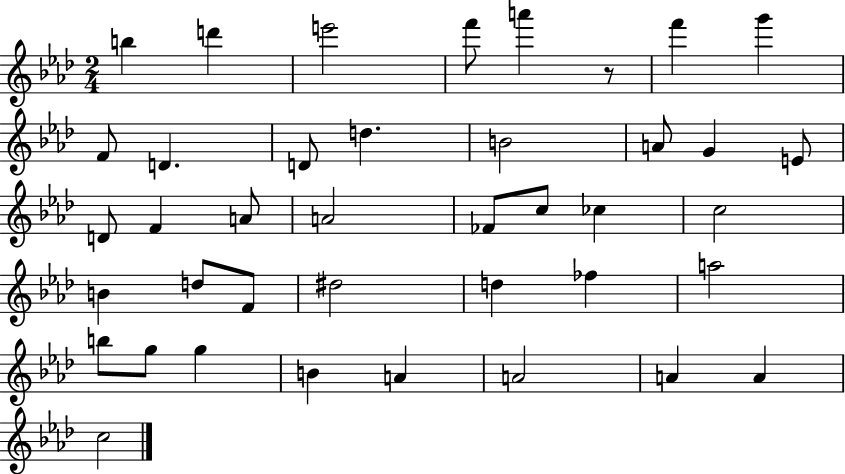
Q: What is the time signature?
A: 2/4